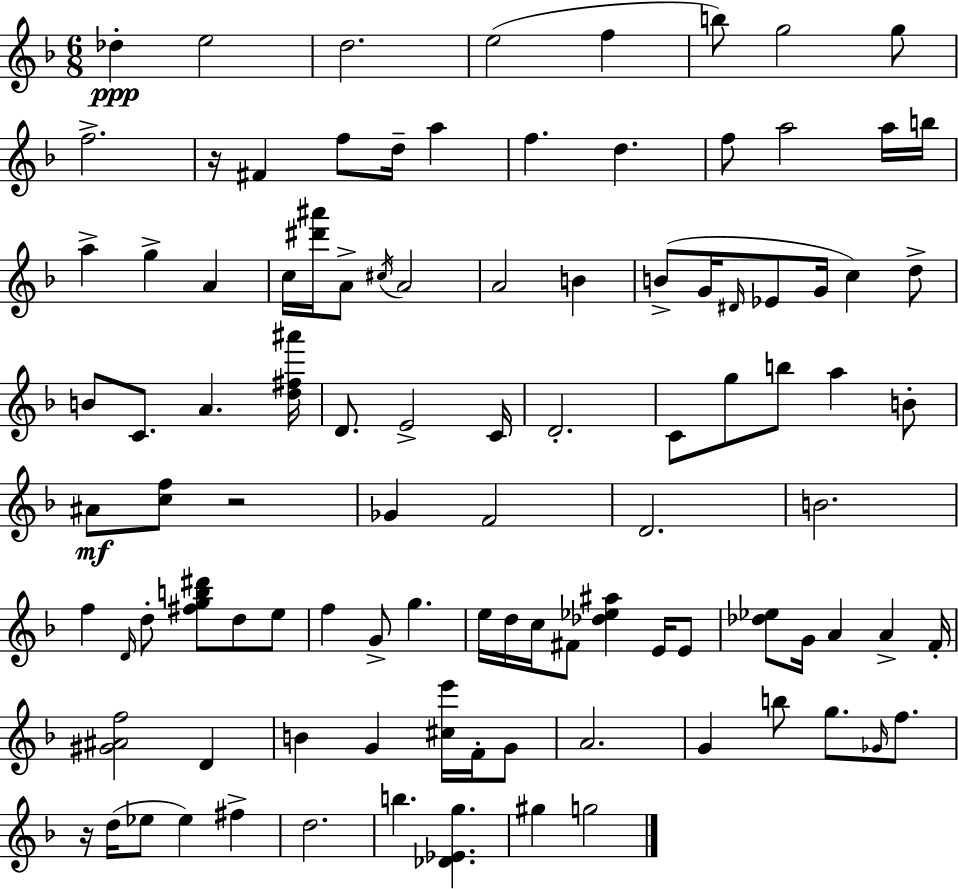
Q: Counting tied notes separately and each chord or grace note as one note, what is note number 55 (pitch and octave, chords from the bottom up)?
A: B4